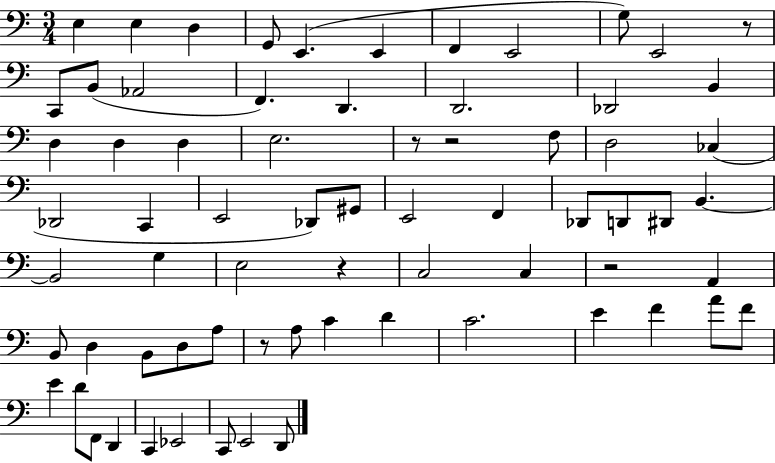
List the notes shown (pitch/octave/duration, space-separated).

E3/q E3/q D3/q G2/e E2/q. E2/q F2/q E2/h G3/e E2/h R/e C2/e B2/e Ab2/h F2/q. D2/q. D2/h. Db2/h B2/q D3/q D3/q D3/q E3/h. R/e R/h F3/e D3/h Cb3/q Db2/h C2/q E2/h Db2/e G#2/e E2/h F2/q Db2/e D2/e D#2/e B2/q. B2/h G3/q E3/h R/q C3/h C3/q R/h A2/q B2/e D3/q B2/e D3/e A3/e R/e A3/e C4/q D4/q C4/h. E4/q F4/q A4/e F4/e E4/q D4/e F2/e D2/q C2/q Eb2/h C2/e E2/h D2/e